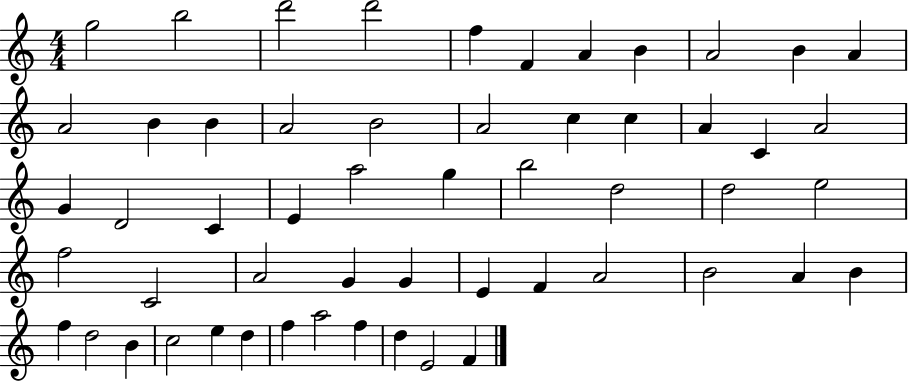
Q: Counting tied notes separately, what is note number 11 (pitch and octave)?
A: A4